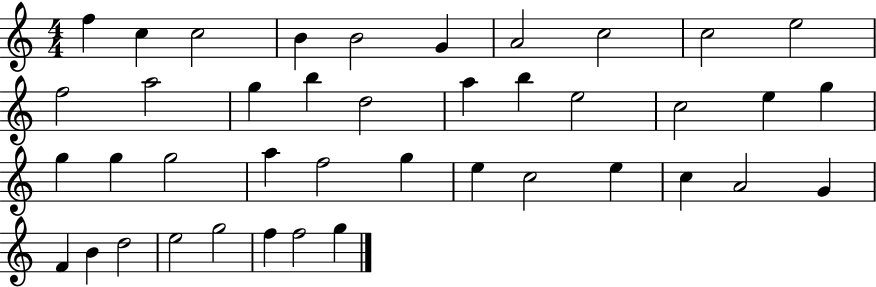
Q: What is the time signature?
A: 4/4